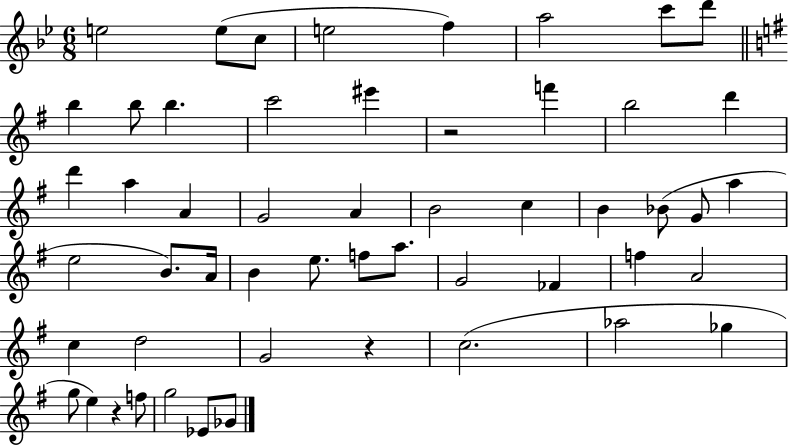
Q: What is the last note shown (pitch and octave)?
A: Gb4